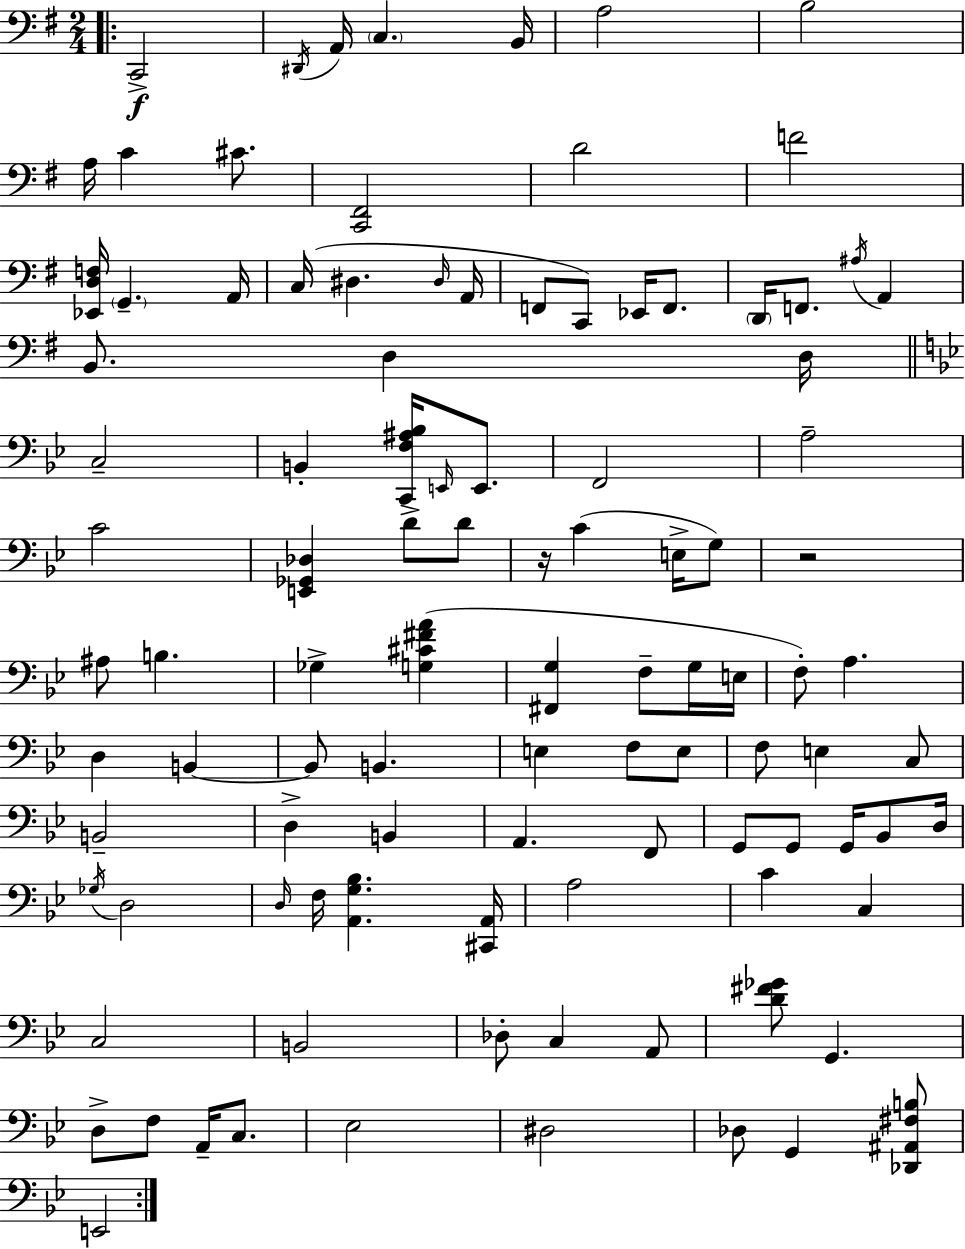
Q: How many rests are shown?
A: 2